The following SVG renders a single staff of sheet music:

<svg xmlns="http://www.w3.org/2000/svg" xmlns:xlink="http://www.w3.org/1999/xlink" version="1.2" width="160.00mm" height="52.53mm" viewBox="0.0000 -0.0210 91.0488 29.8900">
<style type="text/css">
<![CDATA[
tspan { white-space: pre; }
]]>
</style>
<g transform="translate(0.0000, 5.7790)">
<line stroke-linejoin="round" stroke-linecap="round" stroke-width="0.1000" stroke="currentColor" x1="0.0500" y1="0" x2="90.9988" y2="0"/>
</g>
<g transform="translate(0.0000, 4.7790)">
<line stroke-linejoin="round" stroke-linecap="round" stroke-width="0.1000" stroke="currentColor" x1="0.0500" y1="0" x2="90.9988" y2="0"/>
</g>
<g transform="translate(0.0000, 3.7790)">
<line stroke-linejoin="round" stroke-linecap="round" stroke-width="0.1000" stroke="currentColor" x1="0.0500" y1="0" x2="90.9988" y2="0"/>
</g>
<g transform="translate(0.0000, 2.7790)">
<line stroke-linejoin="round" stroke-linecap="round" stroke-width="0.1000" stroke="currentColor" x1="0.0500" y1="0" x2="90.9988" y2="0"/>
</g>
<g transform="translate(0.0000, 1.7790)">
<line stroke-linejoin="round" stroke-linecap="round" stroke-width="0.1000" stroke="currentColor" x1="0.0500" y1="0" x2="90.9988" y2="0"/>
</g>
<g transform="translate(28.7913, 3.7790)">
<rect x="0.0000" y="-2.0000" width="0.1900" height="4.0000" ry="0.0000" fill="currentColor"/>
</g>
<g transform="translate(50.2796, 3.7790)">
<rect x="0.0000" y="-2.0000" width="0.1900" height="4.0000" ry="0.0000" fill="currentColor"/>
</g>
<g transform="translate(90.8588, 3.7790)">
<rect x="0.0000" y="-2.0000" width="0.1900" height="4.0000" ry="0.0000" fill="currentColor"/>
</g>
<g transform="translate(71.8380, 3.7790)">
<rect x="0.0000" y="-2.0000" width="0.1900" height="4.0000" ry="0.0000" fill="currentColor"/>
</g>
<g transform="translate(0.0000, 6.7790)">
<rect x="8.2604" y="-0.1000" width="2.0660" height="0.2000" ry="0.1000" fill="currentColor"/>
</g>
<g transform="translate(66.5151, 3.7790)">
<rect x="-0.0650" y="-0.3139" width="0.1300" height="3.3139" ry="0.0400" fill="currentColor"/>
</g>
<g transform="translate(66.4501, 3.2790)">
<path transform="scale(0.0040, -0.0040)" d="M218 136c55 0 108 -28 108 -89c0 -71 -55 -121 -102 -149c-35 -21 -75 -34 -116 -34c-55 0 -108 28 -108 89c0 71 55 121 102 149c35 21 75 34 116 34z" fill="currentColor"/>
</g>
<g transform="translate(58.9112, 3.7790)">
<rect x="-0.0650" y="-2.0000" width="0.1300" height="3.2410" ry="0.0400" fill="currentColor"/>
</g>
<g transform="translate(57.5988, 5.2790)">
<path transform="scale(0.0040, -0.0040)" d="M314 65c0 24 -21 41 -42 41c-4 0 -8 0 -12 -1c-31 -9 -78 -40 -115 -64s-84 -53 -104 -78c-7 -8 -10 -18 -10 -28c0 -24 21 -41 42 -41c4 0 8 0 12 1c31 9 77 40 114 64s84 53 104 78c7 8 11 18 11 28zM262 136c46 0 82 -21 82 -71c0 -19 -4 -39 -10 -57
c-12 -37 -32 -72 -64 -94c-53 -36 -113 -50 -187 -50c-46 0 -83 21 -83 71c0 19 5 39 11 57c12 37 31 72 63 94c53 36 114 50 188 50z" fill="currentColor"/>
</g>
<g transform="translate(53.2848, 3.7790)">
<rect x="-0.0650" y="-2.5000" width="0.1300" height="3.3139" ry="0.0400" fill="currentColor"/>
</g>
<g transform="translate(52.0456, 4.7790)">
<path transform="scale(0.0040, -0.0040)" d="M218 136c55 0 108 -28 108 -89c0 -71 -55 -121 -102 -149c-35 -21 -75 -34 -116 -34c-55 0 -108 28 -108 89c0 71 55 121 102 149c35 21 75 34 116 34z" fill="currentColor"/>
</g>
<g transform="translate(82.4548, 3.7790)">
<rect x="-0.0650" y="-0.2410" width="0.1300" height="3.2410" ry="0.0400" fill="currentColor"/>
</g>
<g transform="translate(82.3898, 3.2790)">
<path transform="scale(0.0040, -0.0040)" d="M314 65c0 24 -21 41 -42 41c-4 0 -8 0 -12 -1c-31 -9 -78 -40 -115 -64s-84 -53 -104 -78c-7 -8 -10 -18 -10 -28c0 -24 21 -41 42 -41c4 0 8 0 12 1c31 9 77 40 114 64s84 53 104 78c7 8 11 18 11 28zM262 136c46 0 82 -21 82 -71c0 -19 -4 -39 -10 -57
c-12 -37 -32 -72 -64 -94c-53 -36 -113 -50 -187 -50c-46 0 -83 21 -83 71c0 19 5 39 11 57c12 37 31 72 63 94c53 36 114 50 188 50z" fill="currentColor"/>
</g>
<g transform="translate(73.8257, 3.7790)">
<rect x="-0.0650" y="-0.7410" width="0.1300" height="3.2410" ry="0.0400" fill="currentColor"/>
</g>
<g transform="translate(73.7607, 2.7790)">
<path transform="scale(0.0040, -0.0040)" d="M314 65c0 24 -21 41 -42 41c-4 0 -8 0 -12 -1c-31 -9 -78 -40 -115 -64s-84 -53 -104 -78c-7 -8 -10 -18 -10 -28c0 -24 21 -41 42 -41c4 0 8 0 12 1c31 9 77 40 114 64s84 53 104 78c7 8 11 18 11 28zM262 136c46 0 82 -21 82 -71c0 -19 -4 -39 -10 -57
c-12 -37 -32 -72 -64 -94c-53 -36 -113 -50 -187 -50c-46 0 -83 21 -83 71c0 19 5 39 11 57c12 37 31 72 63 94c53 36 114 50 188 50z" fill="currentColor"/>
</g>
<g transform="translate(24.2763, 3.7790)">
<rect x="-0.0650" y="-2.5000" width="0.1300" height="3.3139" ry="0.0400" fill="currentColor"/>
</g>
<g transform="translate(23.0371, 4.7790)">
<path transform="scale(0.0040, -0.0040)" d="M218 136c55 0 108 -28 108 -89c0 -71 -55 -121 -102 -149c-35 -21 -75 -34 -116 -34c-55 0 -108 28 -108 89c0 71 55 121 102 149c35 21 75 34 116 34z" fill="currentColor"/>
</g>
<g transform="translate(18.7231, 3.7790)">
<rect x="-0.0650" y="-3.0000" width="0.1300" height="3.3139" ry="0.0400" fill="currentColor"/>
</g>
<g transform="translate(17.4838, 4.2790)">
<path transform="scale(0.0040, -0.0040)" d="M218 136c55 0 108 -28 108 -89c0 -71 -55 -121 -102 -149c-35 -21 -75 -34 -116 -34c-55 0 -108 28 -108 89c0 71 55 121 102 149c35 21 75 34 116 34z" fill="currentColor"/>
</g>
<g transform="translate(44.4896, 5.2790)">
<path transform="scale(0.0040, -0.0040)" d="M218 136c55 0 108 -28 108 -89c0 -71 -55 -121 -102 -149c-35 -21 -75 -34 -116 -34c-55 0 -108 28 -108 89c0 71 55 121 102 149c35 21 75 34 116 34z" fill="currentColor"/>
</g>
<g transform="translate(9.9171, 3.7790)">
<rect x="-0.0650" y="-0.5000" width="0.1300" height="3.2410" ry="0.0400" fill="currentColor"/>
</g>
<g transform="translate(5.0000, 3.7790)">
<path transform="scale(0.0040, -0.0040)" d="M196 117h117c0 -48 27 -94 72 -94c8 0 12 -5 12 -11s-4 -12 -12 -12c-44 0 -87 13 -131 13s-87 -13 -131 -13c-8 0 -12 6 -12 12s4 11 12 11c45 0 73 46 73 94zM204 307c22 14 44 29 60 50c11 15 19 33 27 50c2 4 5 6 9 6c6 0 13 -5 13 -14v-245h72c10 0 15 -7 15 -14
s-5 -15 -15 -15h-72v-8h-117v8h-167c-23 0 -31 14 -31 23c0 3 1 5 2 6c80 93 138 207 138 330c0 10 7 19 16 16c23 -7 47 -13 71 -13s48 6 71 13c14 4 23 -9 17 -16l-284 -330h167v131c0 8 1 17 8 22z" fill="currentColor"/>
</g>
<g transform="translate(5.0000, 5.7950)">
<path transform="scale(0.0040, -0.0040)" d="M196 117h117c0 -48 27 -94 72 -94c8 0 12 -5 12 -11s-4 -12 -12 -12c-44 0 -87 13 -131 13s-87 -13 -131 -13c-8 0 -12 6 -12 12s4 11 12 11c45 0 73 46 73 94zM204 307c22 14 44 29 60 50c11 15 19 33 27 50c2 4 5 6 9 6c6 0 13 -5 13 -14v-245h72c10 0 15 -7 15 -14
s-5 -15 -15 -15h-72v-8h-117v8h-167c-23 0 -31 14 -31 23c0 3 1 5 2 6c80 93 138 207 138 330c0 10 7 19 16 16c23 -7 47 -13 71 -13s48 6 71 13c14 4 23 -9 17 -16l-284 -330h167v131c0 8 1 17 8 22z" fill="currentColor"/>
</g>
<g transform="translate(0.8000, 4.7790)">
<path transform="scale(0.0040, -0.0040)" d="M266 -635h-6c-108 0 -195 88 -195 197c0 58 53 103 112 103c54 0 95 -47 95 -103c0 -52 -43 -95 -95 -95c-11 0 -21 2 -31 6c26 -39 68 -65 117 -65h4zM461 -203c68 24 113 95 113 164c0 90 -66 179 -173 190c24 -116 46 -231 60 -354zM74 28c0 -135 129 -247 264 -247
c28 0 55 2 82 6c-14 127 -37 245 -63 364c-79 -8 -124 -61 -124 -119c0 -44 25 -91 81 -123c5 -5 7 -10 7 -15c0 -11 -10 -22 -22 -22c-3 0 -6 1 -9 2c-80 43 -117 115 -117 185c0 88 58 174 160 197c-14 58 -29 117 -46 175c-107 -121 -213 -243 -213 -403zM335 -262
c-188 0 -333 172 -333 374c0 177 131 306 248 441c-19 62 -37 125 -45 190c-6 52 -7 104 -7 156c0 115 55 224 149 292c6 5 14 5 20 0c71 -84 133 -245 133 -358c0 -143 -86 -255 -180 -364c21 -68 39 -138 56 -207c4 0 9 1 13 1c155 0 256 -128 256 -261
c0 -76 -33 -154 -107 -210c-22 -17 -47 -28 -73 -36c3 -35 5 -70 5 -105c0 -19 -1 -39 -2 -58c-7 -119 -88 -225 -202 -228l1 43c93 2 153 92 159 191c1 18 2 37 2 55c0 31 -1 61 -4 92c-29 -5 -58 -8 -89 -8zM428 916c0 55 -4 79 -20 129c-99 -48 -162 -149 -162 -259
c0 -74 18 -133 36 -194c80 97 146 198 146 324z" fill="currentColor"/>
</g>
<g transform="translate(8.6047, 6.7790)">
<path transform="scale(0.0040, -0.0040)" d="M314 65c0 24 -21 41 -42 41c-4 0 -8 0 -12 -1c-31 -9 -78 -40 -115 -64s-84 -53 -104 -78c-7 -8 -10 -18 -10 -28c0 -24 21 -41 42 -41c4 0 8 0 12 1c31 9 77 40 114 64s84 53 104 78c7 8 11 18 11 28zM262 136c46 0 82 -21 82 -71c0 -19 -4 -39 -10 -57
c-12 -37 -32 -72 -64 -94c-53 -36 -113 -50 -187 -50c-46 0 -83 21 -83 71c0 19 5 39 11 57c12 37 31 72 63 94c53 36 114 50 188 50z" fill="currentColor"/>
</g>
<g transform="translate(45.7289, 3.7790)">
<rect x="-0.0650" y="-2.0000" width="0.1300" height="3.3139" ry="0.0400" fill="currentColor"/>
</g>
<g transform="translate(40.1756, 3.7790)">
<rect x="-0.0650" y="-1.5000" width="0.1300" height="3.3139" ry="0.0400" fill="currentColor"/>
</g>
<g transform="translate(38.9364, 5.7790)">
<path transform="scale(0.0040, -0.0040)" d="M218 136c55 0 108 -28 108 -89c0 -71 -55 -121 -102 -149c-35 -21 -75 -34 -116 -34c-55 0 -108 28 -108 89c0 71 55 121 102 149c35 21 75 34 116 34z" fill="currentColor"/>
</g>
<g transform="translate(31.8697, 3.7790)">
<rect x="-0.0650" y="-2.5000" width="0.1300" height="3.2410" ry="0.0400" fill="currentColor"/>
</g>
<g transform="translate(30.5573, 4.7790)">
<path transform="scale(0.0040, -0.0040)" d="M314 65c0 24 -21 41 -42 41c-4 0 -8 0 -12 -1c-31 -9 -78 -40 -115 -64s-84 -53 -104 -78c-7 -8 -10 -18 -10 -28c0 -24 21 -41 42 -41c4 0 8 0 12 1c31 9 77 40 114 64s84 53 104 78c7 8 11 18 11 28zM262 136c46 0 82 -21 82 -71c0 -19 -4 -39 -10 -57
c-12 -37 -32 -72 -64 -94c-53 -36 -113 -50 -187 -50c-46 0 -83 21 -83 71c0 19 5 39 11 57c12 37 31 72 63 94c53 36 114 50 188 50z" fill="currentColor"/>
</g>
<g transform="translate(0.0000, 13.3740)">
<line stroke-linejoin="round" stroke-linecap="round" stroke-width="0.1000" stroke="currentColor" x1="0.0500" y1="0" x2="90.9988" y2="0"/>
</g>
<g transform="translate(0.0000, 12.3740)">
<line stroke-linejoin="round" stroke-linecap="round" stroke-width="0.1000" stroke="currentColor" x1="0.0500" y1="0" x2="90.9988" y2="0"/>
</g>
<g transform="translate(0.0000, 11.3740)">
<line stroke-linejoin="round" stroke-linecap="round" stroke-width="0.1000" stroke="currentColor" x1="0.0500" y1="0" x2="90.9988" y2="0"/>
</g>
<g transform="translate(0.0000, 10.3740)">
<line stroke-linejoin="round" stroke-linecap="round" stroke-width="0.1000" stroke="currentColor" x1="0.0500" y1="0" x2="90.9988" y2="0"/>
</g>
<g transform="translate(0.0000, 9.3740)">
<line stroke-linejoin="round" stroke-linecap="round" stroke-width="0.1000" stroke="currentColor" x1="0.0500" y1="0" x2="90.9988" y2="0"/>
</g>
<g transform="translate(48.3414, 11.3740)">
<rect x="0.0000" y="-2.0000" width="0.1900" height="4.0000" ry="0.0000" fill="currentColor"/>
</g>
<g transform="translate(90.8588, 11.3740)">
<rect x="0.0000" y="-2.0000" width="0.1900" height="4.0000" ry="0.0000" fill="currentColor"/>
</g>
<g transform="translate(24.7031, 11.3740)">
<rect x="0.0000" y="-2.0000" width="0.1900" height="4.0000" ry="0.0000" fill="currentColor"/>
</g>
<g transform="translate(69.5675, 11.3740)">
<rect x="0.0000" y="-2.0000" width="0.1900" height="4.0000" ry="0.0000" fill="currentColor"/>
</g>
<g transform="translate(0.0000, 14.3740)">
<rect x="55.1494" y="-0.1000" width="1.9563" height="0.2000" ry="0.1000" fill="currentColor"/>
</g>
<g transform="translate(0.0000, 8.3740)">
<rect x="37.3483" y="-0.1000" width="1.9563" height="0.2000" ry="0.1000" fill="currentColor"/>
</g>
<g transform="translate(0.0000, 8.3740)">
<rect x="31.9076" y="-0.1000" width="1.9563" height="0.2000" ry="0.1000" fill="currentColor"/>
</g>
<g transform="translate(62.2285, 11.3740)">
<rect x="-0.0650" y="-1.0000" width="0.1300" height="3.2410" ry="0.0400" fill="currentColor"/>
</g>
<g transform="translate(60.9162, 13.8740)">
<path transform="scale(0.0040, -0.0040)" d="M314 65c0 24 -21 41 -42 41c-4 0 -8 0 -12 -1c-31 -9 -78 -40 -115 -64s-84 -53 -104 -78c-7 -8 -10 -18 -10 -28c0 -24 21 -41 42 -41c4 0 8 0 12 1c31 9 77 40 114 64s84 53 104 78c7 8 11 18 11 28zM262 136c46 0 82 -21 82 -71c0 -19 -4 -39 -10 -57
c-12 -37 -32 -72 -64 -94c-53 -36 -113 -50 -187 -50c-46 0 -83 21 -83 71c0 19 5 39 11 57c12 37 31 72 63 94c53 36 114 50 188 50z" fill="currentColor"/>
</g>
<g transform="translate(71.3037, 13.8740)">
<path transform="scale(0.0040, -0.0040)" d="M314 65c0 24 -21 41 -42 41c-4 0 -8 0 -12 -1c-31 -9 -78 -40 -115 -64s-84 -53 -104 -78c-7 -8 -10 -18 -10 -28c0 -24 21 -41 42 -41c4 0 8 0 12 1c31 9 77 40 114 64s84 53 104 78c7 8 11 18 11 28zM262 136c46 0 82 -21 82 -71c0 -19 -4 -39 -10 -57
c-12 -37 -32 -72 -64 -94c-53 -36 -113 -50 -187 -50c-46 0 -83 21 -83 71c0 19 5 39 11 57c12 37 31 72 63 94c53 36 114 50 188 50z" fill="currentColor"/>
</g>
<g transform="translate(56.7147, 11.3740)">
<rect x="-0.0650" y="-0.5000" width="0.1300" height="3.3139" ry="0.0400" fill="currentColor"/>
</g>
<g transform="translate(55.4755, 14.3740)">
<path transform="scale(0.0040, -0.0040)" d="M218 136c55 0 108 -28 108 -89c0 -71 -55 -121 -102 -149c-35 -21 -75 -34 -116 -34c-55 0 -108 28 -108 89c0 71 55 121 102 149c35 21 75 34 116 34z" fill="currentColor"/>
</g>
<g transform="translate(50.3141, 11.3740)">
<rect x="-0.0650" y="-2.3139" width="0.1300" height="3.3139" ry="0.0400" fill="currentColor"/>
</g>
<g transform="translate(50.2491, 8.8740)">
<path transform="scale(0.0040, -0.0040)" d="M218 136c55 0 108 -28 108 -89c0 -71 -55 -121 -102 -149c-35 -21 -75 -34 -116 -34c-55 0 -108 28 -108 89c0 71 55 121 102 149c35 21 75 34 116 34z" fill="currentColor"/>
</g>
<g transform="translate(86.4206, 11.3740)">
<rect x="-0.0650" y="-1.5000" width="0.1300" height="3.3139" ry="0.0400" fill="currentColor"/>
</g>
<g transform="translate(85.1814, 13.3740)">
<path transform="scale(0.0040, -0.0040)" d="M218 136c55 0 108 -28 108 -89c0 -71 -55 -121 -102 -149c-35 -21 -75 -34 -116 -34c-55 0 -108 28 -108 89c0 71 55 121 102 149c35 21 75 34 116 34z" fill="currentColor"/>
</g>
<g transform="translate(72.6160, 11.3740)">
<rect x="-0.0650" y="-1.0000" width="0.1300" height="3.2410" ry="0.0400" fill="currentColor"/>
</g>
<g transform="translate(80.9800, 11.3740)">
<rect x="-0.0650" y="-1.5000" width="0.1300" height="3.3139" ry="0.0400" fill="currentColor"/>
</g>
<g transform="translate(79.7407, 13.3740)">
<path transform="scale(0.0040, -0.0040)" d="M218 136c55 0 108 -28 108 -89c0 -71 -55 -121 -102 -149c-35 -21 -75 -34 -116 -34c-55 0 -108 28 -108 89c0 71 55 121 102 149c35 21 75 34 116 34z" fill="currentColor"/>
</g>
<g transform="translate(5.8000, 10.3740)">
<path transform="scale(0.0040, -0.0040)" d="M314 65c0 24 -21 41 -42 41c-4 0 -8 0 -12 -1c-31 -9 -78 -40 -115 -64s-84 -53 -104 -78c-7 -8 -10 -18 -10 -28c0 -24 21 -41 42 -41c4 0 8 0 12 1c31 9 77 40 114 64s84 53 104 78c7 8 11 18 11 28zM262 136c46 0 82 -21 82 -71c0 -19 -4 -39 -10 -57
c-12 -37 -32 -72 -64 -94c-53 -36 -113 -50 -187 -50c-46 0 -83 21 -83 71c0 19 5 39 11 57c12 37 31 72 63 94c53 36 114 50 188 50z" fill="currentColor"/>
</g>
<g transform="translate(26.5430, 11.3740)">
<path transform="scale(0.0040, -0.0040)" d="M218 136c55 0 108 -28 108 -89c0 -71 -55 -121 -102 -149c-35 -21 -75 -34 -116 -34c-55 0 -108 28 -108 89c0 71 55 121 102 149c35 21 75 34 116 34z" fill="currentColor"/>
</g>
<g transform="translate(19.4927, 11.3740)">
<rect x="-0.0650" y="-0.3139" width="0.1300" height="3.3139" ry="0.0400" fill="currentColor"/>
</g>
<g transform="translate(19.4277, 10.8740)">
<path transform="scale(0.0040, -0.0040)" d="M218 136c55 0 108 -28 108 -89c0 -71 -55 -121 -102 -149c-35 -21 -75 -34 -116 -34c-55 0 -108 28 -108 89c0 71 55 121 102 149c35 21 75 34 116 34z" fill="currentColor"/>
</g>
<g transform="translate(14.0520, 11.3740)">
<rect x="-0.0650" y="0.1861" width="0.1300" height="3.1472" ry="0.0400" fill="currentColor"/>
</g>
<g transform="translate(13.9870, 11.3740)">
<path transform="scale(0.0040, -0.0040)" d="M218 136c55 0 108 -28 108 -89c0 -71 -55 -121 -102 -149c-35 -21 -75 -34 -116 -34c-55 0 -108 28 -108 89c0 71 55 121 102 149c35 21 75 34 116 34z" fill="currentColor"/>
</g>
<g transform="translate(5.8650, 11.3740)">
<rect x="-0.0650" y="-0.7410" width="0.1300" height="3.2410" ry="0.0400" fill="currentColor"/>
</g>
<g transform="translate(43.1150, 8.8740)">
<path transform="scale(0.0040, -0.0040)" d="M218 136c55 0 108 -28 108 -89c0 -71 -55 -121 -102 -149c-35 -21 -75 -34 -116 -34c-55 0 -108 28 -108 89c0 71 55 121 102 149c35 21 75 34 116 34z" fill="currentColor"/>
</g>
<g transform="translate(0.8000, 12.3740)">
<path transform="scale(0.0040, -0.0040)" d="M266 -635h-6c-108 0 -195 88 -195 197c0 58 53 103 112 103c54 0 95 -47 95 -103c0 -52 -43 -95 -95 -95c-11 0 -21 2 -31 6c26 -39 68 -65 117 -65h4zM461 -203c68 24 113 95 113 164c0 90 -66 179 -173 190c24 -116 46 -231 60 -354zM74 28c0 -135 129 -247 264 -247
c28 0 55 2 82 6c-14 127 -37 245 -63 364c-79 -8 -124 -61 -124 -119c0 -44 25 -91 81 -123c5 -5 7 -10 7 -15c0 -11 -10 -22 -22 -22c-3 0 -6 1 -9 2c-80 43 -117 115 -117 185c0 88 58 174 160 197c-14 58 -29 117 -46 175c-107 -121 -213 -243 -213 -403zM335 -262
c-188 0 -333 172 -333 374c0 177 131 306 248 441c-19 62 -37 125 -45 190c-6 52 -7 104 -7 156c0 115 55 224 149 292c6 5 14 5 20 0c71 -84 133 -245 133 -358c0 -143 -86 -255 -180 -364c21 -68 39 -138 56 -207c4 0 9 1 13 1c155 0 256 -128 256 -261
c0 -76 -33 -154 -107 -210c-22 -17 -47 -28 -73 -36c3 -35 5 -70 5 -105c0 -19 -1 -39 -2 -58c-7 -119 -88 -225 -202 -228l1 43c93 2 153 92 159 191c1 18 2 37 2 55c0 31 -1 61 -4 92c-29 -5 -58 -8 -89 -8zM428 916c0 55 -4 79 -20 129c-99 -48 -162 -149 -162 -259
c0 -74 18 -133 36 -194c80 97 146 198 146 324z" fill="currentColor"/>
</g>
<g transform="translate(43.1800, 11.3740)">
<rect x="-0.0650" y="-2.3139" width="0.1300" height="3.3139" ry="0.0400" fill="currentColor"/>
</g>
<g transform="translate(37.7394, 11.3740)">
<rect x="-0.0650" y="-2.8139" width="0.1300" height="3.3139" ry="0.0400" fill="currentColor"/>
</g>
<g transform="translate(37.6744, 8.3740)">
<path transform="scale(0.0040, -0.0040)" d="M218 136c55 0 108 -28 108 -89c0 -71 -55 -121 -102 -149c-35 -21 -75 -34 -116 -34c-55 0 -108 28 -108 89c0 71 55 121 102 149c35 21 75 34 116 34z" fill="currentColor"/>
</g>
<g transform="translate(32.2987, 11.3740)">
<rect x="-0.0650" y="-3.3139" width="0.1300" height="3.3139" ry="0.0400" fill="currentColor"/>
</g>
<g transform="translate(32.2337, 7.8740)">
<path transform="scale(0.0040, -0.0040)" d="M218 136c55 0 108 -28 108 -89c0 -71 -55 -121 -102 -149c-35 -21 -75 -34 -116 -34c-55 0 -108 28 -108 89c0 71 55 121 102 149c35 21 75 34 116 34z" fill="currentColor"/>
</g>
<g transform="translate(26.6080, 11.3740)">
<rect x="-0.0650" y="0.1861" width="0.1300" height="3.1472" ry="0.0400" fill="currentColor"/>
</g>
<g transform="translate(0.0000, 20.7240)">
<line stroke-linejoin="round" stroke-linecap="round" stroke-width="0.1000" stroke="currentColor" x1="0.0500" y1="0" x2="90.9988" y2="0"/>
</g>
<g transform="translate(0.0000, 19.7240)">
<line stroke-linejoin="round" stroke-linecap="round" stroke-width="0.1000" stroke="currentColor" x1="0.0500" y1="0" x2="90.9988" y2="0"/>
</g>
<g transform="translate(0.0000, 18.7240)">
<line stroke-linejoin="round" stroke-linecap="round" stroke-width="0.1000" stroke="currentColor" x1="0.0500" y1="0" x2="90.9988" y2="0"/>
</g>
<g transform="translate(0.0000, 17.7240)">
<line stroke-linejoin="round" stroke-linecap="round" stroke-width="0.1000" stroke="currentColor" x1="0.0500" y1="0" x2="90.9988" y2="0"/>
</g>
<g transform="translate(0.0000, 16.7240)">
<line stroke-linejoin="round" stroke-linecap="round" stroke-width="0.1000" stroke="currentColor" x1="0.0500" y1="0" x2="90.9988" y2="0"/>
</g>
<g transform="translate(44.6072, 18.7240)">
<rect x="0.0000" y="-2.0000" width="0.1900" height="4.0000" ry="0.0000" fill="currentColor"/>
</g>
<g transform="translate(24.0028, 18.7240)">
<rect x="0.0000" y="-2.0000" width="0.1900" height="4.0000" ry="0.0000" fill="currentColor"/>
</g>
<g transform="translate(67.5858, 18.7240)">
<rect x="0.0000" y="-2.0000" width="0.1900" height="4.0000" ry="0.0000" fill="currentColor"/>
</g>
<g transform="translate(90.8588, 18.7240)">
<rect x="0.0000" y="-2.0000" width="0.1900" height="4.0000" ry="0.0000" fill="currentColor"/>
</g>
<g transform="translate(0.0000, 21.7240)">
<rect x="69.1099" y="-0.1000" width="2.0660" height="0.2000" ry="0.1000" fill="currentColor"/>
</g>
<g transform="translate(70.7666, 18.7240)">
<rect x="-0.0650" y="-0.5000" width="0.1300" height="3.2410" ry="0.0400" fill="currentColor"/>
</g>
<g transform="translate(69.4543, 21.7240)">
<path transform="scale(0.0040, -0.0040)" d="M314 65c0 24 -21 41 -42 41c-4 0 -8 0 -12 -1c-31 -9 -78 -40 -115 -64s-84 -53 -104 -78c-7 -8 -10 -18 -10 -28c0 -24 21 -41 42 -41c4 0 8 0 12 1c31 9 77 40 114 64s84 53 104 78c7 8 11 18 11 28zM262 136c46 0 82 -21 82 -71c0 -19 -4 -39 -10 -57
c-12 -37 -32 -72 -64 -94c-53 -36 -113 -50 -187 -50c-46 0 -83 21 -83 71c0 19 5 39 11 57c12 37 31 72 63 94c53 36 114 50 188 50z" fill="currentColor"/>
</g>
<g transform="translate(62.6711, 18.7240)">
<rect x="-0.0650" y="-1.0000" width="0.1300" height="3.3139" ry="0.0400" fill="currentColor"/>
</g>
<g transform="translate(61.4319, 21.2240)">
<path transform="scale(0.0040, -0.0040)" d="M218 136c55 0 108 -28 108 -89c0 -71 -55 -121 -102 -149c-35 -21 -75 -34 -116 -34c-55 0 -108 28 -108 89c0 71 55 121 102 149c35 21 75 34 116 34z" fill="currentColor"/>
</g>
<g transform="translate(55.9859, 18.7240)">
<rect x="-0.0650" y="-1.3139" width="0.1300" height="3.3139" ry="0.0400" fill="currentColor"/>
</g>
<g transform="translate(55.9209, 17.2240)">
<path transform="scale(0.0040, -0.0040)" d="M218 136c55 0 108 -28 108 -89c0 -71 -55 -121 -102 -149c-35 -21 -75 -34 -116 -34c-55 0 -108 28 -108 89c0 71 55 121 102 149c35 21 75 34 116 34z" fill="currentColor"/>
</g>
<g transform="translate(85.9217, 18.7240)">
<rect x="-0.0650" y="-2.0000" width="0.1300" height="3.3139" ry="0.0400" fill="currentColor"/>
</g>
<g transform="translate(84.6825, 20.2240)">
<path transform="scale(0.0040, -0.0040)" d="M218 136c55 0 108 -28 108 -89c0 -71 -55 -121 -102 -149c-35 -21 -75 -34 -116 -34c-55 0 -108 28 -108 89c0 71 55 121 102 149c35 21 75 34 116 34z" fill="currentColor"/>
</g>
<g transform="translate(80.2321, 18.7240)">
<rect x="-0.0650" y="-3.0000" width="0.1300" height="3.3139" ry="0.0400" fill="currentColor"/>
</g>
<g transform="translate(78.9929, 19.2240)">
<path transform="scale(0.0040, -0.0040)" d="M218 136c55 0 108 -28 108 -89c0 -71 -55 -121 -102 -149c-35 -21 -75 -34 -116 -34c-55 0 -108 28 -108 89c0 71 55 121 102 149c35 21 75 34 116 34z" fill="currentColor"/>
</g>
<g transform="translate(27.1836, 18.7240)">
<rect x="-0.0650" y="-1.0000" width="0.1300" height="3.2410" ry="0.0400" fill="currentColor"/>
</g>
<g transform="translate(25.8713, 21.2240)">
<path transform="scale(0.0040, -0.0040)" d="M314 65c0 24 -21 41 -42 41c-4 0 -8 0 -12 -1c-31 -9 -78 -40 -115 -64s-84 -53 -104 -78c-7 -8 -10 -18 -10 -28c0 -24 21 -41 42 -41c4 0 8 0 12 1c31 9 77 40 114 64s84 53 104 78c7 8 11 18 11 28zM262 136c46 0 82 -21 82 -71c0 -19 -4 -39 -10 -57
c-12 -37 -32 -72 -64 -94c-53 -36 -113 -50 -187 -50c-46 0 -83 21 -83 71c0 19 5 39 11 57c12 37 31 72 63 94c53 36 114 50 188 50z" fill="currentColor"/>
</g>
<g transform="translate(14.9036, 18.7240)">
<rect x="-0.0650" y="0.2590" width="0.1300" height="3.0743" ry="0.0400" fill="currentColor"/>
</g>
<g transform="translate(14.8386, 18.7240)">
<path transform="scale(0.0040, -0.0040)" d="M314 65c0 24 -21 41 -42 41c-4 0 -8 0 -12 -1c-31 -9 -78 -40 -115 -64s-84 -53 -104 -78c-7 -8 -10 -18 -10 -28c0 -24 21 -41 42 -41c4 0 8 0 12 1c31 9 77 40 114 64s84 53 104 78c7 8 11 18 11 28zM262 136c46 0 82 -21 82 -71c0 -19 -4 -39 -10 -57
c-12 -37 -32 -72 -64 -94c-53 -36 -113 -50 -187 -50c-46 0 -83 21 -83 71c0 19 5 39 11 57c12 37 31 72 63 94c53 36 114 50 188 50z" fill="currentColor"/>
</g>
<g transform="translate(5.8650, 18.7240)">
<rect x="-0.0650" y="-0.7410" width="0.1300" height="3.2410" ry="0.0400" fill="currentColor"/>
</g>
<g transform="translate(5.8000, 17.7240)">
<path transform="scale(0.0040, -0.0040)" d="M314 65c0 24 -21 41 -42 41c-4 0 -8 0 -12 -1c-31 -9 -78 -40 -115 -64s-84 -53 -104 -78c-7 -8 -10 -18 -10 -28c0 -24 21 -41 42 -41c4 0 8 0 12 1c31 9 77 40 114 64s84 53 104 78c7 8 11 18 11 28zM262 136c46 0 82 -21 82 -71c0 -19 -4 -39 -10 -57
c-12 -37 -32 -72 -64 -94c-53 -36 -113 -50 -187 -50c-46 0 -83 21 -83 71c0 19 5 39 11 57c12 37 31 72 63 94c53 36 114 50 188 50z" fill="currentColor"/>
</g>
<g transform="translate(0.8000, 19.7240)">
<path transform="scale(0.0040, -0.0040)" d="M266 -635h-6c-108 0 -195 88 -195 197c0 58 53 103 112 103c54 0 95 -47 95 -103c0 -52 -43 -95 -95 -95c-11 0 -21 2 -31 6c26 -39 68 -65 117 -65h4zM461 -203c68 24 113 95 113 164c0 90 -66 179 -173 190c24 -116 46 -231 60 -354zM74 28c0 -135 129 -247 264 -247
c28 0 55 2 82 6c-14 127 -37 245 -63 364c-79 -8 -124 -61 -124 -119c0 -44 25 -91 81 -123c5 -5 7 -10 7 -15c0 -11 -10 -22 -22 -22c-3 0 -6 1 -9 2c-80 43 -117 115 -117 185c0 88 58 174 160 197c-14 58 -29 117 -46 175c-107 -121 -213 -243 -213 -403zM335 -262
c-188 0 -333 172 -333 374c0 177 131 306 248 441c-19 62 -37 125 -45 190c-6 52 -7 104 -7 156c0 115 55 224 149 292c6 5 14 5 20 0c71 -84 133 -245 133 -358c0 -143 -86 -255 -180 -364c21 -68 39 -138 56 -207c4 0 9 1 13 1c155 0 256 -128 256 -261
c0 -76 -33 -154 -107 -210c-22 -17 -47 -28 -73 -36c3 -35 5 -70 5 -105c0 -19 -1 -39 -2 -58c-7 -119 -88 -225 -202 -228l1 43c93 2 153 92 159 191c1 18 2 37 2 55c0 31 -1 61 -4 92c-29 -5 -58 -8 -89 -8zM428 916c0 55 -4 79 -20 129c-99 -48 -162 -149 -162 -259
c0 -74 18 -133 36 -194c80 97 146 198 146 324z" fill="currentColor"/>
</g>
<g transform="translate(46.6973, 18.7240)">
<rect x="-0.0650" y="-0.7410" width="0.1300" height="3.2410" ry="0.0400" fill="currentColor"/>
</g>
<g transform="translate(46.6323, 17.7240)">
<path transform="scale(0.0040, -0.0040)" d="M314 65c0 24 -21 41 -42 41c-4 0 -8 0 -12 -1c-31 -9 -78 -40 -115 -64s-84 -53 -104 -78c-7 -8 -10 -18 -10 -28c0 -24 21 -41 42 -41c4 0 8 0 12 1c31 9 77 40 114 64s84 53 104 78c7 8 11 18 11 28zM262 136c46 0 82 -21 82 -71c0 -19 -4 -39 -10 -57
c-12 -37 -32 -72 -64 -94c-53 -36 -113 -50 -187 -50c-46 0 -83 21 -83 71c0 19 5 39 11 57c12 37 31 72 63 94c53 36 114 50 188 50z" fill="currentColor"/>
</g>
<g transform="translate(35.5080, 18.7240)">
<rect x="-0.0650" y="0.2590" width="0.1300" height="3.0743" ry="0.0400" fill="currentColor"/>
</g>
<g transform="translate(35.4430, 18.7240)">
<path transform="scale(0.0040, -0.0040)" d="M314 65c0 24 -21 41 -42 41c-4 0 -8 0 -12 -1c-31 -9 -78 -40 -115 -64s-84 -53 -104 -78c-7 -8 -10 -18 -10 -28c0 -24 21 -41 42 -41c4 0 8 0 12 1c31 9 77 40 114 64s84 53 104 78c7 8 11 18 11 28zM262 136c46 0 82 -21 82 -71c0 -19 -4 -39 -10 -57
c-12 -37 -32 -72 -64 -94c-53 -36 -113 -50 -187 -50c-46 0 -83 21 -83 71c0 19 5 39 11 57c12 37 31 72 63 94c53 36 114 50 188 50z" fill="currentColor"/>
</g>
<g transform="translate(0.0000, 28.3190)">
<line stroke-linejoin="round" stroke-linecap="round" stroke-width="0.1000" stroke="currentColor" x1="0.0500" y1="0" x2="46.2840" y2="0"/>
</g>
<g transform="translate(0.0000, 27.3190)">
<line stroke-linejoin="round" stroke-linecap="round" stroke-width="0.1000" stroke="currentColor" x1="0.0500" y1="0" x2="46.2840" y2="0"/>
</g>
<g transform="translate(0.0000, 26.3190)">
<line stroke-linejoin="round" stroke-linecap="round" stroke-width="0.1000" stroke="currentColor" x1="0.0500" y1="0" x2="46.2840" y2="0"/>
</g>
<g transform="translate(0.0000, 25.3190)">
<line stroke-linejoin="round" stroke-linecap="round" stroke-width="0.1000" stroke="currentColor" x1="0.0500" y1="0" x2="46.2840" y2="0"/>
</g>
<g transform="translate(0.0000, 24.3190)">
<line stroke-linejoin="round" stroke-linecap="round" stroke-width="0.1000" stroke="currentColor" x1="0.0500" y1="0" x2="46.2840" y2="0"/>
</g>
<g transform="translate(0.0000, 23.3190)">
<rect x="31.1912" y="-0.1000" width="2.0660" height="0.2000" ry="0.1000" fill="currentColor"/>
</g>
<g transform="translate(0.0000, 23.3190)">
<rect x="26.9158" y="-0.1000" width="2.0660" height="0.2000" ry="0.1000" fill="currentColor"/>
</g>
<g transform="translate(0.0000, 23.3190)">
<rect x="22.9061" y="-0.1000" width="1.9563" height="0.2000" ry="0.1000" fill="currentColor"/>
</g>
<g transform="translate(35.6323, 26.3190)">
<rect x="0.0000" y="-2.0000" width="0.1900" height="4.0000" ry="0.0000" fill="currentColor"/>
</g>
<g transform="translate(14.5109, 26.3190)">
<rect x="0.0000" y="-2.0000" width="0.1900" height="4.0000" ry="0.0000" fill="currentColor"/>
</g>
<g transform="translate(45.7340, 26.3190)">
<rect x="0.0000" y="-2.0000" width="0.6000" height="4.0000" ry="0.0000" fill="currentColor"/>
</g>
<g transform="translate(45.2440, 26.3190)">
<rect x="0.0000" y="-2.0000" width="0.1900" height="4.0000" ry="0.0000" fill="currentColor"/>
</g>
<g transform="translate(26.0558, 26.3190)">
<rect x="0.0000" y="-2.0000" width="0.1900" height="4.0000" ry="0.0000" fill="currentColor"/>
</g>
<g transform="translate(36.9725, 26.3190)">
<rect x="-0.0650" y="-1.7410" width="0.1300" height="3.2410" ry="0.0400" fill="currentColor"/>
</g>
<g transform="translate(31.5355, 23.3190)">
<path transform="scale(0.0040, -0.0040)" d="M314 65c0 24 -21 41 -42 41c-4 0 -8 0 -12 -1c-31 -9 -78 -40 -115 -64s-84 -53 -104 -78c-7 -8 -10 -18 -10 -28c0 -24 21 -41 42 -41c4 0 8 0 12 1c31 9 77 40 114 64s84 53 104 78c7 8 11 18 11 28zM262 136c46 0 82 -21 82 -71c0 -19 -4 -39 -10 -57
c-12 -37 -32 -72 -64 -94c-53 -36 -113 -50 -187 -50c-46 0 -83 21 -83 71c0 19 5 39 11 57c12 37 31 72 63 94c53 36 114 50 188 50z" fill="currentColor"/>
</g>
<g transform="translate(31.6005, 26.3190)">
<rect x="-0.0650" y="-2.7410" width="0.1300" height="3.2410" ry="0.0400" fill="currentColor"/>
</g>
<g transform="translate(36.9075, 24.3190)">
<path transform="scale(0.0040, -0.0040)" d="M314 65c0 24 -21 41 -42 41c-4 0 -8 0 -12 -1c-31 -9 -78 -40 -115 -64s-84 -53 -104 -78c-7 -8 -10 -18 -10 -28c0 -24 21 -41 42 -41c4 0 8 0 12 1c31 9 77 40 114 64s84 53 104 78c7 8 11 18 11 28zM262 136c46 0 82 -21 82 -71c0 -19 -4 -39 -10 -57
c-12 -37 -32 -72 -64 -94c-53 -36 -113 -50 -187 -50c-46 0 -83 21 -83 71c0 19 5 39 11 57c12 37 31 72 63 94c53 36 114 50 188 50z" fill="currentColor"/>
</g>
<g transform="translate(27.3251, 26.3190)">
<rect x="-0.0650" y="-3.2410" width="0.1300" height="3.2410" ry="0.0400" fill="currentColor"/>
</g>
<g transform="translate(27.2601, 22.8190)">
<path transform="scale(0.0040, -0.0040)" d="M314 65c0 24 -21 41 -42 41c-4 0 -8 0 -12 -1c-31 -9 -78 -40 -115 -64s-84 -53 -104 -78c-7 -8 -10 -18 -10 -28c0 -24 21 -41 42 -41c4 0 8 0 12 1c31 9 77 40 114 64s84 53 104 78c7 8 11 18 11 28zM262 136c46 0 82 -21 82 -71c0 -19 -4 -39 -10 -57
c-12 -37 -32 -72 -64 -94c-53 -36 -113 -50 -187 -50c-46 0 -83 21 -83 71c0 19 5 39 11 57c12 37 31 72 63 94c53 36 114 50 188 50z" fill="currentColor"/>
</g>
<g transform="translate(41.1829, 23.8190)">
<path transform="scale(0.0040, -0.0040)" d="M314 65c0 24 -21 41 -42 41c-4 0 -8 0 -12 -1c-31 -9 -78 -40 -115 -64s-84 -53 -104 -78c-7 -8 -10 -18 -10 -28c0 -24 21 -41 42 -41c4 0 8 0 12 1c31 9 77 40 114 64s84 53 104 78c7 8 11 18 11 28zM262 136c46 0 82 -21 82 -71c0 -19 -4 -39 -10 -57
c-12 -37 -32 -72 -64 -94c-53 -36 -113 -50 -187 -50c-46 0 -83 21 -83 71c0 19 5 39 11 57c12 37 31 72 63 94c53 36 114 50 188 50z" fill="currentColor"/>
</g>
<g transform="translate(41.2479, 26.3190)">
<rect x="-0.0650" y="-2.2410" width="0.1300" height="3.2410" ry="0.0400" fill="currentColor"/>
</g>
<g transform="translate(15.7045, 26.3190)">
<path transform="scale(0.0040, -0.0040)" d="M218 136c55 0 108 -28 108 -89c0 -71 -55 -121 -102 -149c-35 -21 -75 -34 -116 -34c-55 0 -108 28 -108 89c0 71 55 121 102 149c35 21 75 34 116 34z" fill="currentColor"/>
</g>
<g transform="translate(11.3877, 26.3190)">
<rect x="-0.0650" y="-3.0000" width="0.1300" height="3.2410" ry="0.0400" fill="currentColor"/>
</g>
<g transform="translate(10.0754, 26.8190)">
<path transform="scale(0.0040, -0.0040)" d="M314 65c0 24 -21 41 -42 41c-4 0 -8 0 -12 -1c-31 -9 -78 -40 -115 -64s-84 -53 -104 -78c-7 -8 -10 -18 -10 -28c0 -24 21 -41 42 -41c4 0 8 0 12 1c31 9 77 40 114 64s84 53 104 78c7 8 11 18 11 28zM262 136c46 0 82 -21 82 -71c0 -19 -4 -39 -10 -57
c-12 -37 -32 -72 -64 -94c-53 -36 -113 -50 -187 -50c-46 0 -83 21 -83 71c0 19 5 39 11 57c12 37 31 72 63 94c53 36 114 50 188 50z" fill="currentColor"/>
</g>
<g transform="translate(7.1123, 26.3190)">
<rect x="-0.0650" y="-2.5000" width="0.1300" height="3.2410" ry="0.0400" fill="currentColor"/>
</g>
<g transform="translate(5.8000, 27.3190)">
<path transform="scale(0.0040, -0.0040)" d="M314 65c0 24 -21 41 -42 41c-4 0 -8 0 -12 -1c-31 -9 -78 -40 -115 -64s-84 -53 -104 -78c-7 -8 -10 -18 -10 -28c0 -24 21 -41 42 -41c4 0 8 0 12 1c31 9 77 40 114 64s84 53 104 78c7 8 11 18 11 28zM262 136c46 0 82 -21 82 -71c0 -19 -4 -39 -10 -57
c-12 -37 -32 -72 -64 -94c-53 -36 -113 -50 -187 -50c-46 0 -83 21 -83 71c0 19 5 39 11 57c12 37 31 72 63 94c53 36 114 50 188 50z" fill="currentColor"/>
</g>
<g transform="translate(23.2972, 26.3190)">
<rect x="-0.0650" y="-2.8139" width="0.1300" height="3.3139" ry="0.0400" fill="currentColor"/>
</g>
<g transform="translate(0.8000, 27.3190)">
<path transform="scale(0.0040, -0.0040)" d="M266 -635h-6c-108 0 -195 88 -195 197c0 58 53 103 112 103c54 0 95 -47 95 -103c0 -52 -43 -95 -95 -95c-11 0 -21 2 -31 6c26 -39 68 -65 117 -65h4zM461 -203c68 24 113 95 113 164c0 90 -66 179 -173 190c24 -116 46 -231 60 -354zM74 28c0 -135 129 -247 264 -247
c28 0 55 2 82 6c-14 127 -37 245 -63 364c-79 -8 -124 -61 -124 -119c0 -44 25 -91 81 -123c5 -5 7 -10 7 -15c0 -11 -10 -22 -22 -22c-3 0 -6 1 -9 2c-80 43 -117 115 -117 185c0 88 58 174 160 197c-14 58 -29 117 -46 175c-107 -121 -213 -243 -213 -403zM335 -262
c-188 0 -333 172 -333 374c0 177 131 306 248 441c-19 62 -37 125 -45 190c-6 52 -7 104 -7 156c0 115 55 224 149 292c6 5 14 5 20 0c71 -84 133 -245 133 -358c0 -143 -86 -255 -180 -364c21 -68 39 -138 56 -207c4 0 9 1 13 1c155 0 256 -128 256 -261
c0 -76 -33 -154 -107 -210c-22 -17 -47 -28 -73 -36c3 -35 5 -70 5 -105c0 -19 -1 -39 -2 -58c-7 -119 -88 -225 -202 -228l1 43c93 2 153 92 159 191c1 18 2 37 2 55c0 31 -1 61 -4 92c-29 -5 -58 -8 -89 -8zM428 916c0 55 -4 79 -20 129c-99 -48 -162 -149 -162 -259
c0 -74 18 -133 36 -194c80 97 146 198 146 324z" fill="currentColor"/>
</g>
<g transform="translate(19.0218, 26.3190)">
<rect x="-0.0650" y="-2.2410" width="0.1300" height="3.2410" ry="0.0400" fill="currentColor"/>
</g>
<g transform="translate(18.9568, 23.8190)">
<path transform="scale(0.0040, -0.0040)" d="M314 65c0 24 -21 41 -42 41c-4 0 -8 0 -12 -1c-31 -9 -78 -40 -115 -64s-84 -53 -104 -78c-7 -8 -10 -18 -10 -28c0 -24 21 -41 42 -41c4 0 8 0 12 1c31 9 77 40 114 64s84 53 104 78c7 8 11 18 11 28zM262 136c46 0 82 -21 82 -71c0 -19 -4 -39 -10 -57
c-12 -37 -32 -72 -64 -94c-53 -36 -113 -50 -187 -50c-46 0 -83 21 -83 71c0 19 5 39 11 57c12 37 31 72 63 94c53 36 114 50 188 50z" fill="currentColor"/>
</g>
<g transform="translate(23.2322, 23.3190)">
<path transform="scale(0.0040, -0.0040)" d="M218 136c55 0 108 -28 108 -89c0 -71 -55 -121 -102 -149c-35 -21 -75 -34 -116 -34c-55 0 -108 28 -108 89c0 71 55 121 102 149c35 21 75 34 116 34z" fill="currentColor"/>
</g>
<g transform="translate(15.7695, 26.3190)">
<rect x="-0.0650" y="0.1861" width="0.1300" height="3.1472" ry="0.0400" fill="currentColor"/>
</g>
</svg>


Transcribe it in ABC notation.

X:1
T:
M:4/4
L:1/8
K:C
C4 A2 G2 | G4 E2 F2 | G2 F4 c2 | d4 c4 |
d4 B2 c2 | B2 b2 a2 g2 | g2 C2 D4 | D4 E2 E2 |
d4 B4 | D4 B4 | d4 e2 D2 | C4 A2 F2 |
G4 A4 | B2 g4 a2 | b4 a4 | f4 g4 |]